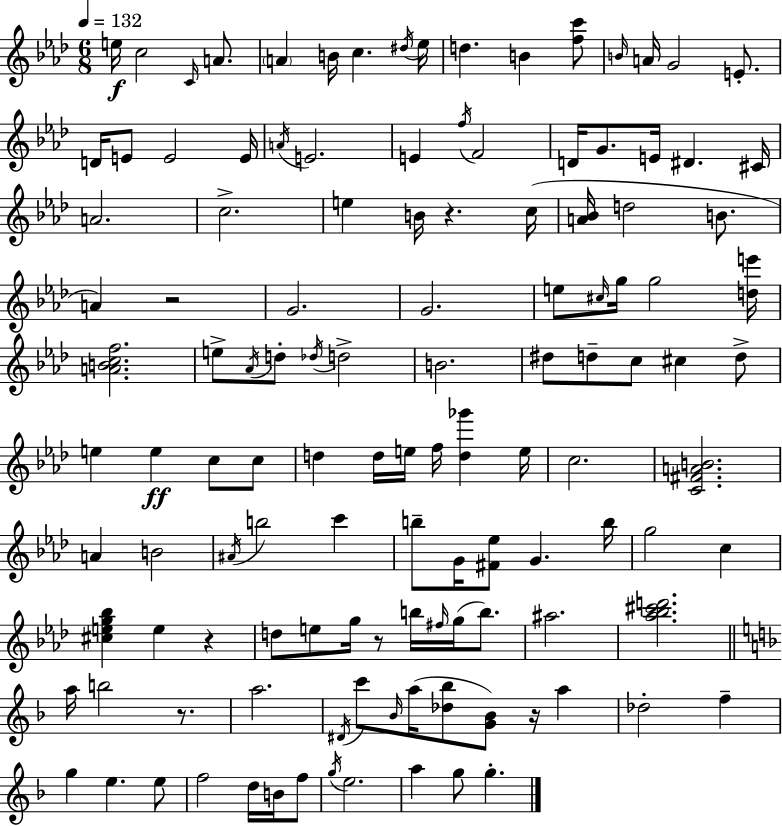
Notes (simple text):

E5/s C5/h {C4/s} A4/e. A4/q B4/s C5/q. {D#5/s} Eb5/s D5/q. B4/q [F5,C6]/e {B4/s} A4/s G4/h E4/e. D4/s E4/e E4/h E4/s {A4/s} E4/h. E4/q {F5/s} F4/h D4/s G4/e. E4/s D#4/q. C#4/s A4/h. C5/h. E5/q B4/s R/q. C5/s [A4,Bb4]/s D5/h B4/e. A4/q R/h G4/h. G4/h. E5/e {C#5/s} G5/s G5/h [D5,E6]/s [A4,B4,C5,F5]/h. E5/e {Ab4/s} D5/e {Db5/s} D5/h B4/h. D#5/e D5/e C5/e C#5/q D5/e E5/q E5/q C5/e C5/e D5/q D5/s E5/s F5/s [D5,Gb6]/q E5/s C5/h. [C4,F#4,A4,B4]/h. A4/q B4/h {A#4/s} B5/h C6/q B5/e G4/s [F#4,Eb5]/e G4/q. B5/s G5/h C5/q [C#5,E5,G5,Bb5]/q E5/q R/q D5/e E5/e G5/s R/e B5/s {F#5/s} G5/s B5/e. A#5/h. [Ab5,Bb5,C#6,D6]/h. A5/s B5/h R/e. A5/h. {D#4/s} C6/e {Bb4/s} A5/s [Db5,Bb5]/e [G4,Bb4]/e R/s A5/q Db5/h F5/q G5/q E5/q. E5/e F5/h D5/s B4/s F5/e {G5/s} E5/h. A5/q G5/e G5/q.